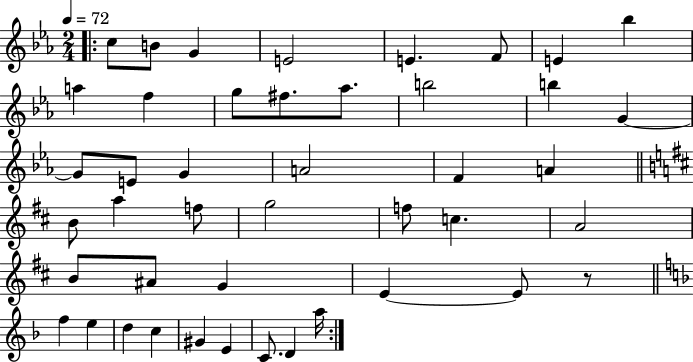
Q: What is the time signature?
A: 2/4